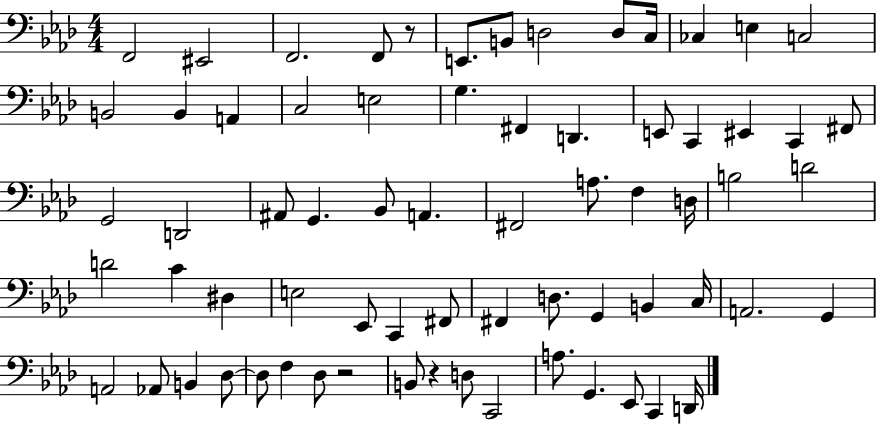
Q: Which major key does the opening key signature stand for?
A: Ab major